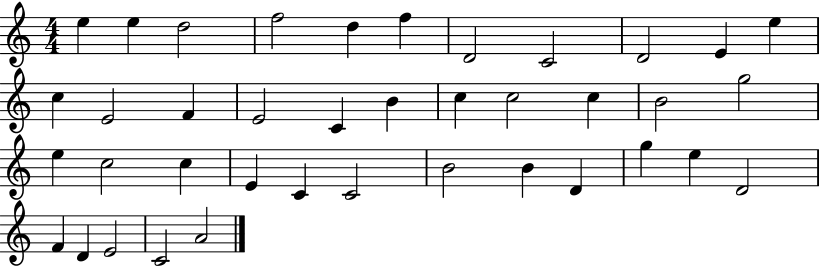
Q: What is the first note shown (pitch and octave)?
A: E5